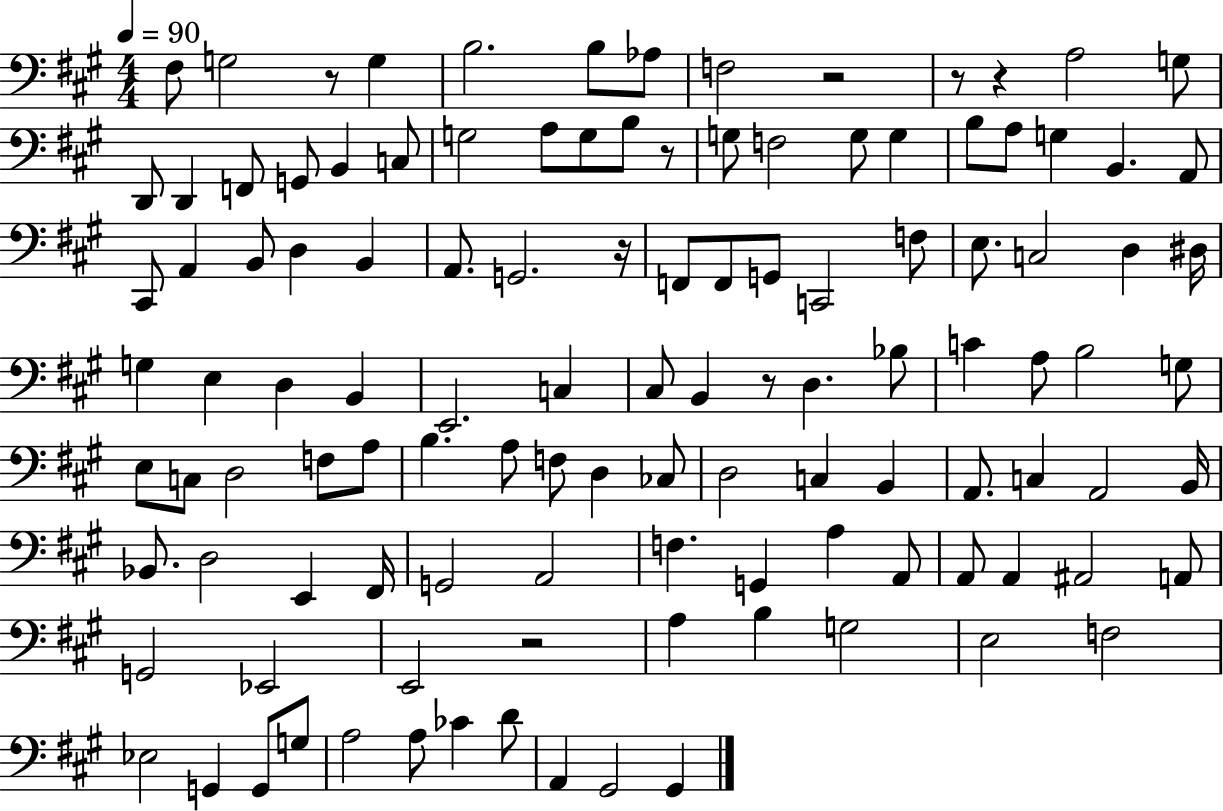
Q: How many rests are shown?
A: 8